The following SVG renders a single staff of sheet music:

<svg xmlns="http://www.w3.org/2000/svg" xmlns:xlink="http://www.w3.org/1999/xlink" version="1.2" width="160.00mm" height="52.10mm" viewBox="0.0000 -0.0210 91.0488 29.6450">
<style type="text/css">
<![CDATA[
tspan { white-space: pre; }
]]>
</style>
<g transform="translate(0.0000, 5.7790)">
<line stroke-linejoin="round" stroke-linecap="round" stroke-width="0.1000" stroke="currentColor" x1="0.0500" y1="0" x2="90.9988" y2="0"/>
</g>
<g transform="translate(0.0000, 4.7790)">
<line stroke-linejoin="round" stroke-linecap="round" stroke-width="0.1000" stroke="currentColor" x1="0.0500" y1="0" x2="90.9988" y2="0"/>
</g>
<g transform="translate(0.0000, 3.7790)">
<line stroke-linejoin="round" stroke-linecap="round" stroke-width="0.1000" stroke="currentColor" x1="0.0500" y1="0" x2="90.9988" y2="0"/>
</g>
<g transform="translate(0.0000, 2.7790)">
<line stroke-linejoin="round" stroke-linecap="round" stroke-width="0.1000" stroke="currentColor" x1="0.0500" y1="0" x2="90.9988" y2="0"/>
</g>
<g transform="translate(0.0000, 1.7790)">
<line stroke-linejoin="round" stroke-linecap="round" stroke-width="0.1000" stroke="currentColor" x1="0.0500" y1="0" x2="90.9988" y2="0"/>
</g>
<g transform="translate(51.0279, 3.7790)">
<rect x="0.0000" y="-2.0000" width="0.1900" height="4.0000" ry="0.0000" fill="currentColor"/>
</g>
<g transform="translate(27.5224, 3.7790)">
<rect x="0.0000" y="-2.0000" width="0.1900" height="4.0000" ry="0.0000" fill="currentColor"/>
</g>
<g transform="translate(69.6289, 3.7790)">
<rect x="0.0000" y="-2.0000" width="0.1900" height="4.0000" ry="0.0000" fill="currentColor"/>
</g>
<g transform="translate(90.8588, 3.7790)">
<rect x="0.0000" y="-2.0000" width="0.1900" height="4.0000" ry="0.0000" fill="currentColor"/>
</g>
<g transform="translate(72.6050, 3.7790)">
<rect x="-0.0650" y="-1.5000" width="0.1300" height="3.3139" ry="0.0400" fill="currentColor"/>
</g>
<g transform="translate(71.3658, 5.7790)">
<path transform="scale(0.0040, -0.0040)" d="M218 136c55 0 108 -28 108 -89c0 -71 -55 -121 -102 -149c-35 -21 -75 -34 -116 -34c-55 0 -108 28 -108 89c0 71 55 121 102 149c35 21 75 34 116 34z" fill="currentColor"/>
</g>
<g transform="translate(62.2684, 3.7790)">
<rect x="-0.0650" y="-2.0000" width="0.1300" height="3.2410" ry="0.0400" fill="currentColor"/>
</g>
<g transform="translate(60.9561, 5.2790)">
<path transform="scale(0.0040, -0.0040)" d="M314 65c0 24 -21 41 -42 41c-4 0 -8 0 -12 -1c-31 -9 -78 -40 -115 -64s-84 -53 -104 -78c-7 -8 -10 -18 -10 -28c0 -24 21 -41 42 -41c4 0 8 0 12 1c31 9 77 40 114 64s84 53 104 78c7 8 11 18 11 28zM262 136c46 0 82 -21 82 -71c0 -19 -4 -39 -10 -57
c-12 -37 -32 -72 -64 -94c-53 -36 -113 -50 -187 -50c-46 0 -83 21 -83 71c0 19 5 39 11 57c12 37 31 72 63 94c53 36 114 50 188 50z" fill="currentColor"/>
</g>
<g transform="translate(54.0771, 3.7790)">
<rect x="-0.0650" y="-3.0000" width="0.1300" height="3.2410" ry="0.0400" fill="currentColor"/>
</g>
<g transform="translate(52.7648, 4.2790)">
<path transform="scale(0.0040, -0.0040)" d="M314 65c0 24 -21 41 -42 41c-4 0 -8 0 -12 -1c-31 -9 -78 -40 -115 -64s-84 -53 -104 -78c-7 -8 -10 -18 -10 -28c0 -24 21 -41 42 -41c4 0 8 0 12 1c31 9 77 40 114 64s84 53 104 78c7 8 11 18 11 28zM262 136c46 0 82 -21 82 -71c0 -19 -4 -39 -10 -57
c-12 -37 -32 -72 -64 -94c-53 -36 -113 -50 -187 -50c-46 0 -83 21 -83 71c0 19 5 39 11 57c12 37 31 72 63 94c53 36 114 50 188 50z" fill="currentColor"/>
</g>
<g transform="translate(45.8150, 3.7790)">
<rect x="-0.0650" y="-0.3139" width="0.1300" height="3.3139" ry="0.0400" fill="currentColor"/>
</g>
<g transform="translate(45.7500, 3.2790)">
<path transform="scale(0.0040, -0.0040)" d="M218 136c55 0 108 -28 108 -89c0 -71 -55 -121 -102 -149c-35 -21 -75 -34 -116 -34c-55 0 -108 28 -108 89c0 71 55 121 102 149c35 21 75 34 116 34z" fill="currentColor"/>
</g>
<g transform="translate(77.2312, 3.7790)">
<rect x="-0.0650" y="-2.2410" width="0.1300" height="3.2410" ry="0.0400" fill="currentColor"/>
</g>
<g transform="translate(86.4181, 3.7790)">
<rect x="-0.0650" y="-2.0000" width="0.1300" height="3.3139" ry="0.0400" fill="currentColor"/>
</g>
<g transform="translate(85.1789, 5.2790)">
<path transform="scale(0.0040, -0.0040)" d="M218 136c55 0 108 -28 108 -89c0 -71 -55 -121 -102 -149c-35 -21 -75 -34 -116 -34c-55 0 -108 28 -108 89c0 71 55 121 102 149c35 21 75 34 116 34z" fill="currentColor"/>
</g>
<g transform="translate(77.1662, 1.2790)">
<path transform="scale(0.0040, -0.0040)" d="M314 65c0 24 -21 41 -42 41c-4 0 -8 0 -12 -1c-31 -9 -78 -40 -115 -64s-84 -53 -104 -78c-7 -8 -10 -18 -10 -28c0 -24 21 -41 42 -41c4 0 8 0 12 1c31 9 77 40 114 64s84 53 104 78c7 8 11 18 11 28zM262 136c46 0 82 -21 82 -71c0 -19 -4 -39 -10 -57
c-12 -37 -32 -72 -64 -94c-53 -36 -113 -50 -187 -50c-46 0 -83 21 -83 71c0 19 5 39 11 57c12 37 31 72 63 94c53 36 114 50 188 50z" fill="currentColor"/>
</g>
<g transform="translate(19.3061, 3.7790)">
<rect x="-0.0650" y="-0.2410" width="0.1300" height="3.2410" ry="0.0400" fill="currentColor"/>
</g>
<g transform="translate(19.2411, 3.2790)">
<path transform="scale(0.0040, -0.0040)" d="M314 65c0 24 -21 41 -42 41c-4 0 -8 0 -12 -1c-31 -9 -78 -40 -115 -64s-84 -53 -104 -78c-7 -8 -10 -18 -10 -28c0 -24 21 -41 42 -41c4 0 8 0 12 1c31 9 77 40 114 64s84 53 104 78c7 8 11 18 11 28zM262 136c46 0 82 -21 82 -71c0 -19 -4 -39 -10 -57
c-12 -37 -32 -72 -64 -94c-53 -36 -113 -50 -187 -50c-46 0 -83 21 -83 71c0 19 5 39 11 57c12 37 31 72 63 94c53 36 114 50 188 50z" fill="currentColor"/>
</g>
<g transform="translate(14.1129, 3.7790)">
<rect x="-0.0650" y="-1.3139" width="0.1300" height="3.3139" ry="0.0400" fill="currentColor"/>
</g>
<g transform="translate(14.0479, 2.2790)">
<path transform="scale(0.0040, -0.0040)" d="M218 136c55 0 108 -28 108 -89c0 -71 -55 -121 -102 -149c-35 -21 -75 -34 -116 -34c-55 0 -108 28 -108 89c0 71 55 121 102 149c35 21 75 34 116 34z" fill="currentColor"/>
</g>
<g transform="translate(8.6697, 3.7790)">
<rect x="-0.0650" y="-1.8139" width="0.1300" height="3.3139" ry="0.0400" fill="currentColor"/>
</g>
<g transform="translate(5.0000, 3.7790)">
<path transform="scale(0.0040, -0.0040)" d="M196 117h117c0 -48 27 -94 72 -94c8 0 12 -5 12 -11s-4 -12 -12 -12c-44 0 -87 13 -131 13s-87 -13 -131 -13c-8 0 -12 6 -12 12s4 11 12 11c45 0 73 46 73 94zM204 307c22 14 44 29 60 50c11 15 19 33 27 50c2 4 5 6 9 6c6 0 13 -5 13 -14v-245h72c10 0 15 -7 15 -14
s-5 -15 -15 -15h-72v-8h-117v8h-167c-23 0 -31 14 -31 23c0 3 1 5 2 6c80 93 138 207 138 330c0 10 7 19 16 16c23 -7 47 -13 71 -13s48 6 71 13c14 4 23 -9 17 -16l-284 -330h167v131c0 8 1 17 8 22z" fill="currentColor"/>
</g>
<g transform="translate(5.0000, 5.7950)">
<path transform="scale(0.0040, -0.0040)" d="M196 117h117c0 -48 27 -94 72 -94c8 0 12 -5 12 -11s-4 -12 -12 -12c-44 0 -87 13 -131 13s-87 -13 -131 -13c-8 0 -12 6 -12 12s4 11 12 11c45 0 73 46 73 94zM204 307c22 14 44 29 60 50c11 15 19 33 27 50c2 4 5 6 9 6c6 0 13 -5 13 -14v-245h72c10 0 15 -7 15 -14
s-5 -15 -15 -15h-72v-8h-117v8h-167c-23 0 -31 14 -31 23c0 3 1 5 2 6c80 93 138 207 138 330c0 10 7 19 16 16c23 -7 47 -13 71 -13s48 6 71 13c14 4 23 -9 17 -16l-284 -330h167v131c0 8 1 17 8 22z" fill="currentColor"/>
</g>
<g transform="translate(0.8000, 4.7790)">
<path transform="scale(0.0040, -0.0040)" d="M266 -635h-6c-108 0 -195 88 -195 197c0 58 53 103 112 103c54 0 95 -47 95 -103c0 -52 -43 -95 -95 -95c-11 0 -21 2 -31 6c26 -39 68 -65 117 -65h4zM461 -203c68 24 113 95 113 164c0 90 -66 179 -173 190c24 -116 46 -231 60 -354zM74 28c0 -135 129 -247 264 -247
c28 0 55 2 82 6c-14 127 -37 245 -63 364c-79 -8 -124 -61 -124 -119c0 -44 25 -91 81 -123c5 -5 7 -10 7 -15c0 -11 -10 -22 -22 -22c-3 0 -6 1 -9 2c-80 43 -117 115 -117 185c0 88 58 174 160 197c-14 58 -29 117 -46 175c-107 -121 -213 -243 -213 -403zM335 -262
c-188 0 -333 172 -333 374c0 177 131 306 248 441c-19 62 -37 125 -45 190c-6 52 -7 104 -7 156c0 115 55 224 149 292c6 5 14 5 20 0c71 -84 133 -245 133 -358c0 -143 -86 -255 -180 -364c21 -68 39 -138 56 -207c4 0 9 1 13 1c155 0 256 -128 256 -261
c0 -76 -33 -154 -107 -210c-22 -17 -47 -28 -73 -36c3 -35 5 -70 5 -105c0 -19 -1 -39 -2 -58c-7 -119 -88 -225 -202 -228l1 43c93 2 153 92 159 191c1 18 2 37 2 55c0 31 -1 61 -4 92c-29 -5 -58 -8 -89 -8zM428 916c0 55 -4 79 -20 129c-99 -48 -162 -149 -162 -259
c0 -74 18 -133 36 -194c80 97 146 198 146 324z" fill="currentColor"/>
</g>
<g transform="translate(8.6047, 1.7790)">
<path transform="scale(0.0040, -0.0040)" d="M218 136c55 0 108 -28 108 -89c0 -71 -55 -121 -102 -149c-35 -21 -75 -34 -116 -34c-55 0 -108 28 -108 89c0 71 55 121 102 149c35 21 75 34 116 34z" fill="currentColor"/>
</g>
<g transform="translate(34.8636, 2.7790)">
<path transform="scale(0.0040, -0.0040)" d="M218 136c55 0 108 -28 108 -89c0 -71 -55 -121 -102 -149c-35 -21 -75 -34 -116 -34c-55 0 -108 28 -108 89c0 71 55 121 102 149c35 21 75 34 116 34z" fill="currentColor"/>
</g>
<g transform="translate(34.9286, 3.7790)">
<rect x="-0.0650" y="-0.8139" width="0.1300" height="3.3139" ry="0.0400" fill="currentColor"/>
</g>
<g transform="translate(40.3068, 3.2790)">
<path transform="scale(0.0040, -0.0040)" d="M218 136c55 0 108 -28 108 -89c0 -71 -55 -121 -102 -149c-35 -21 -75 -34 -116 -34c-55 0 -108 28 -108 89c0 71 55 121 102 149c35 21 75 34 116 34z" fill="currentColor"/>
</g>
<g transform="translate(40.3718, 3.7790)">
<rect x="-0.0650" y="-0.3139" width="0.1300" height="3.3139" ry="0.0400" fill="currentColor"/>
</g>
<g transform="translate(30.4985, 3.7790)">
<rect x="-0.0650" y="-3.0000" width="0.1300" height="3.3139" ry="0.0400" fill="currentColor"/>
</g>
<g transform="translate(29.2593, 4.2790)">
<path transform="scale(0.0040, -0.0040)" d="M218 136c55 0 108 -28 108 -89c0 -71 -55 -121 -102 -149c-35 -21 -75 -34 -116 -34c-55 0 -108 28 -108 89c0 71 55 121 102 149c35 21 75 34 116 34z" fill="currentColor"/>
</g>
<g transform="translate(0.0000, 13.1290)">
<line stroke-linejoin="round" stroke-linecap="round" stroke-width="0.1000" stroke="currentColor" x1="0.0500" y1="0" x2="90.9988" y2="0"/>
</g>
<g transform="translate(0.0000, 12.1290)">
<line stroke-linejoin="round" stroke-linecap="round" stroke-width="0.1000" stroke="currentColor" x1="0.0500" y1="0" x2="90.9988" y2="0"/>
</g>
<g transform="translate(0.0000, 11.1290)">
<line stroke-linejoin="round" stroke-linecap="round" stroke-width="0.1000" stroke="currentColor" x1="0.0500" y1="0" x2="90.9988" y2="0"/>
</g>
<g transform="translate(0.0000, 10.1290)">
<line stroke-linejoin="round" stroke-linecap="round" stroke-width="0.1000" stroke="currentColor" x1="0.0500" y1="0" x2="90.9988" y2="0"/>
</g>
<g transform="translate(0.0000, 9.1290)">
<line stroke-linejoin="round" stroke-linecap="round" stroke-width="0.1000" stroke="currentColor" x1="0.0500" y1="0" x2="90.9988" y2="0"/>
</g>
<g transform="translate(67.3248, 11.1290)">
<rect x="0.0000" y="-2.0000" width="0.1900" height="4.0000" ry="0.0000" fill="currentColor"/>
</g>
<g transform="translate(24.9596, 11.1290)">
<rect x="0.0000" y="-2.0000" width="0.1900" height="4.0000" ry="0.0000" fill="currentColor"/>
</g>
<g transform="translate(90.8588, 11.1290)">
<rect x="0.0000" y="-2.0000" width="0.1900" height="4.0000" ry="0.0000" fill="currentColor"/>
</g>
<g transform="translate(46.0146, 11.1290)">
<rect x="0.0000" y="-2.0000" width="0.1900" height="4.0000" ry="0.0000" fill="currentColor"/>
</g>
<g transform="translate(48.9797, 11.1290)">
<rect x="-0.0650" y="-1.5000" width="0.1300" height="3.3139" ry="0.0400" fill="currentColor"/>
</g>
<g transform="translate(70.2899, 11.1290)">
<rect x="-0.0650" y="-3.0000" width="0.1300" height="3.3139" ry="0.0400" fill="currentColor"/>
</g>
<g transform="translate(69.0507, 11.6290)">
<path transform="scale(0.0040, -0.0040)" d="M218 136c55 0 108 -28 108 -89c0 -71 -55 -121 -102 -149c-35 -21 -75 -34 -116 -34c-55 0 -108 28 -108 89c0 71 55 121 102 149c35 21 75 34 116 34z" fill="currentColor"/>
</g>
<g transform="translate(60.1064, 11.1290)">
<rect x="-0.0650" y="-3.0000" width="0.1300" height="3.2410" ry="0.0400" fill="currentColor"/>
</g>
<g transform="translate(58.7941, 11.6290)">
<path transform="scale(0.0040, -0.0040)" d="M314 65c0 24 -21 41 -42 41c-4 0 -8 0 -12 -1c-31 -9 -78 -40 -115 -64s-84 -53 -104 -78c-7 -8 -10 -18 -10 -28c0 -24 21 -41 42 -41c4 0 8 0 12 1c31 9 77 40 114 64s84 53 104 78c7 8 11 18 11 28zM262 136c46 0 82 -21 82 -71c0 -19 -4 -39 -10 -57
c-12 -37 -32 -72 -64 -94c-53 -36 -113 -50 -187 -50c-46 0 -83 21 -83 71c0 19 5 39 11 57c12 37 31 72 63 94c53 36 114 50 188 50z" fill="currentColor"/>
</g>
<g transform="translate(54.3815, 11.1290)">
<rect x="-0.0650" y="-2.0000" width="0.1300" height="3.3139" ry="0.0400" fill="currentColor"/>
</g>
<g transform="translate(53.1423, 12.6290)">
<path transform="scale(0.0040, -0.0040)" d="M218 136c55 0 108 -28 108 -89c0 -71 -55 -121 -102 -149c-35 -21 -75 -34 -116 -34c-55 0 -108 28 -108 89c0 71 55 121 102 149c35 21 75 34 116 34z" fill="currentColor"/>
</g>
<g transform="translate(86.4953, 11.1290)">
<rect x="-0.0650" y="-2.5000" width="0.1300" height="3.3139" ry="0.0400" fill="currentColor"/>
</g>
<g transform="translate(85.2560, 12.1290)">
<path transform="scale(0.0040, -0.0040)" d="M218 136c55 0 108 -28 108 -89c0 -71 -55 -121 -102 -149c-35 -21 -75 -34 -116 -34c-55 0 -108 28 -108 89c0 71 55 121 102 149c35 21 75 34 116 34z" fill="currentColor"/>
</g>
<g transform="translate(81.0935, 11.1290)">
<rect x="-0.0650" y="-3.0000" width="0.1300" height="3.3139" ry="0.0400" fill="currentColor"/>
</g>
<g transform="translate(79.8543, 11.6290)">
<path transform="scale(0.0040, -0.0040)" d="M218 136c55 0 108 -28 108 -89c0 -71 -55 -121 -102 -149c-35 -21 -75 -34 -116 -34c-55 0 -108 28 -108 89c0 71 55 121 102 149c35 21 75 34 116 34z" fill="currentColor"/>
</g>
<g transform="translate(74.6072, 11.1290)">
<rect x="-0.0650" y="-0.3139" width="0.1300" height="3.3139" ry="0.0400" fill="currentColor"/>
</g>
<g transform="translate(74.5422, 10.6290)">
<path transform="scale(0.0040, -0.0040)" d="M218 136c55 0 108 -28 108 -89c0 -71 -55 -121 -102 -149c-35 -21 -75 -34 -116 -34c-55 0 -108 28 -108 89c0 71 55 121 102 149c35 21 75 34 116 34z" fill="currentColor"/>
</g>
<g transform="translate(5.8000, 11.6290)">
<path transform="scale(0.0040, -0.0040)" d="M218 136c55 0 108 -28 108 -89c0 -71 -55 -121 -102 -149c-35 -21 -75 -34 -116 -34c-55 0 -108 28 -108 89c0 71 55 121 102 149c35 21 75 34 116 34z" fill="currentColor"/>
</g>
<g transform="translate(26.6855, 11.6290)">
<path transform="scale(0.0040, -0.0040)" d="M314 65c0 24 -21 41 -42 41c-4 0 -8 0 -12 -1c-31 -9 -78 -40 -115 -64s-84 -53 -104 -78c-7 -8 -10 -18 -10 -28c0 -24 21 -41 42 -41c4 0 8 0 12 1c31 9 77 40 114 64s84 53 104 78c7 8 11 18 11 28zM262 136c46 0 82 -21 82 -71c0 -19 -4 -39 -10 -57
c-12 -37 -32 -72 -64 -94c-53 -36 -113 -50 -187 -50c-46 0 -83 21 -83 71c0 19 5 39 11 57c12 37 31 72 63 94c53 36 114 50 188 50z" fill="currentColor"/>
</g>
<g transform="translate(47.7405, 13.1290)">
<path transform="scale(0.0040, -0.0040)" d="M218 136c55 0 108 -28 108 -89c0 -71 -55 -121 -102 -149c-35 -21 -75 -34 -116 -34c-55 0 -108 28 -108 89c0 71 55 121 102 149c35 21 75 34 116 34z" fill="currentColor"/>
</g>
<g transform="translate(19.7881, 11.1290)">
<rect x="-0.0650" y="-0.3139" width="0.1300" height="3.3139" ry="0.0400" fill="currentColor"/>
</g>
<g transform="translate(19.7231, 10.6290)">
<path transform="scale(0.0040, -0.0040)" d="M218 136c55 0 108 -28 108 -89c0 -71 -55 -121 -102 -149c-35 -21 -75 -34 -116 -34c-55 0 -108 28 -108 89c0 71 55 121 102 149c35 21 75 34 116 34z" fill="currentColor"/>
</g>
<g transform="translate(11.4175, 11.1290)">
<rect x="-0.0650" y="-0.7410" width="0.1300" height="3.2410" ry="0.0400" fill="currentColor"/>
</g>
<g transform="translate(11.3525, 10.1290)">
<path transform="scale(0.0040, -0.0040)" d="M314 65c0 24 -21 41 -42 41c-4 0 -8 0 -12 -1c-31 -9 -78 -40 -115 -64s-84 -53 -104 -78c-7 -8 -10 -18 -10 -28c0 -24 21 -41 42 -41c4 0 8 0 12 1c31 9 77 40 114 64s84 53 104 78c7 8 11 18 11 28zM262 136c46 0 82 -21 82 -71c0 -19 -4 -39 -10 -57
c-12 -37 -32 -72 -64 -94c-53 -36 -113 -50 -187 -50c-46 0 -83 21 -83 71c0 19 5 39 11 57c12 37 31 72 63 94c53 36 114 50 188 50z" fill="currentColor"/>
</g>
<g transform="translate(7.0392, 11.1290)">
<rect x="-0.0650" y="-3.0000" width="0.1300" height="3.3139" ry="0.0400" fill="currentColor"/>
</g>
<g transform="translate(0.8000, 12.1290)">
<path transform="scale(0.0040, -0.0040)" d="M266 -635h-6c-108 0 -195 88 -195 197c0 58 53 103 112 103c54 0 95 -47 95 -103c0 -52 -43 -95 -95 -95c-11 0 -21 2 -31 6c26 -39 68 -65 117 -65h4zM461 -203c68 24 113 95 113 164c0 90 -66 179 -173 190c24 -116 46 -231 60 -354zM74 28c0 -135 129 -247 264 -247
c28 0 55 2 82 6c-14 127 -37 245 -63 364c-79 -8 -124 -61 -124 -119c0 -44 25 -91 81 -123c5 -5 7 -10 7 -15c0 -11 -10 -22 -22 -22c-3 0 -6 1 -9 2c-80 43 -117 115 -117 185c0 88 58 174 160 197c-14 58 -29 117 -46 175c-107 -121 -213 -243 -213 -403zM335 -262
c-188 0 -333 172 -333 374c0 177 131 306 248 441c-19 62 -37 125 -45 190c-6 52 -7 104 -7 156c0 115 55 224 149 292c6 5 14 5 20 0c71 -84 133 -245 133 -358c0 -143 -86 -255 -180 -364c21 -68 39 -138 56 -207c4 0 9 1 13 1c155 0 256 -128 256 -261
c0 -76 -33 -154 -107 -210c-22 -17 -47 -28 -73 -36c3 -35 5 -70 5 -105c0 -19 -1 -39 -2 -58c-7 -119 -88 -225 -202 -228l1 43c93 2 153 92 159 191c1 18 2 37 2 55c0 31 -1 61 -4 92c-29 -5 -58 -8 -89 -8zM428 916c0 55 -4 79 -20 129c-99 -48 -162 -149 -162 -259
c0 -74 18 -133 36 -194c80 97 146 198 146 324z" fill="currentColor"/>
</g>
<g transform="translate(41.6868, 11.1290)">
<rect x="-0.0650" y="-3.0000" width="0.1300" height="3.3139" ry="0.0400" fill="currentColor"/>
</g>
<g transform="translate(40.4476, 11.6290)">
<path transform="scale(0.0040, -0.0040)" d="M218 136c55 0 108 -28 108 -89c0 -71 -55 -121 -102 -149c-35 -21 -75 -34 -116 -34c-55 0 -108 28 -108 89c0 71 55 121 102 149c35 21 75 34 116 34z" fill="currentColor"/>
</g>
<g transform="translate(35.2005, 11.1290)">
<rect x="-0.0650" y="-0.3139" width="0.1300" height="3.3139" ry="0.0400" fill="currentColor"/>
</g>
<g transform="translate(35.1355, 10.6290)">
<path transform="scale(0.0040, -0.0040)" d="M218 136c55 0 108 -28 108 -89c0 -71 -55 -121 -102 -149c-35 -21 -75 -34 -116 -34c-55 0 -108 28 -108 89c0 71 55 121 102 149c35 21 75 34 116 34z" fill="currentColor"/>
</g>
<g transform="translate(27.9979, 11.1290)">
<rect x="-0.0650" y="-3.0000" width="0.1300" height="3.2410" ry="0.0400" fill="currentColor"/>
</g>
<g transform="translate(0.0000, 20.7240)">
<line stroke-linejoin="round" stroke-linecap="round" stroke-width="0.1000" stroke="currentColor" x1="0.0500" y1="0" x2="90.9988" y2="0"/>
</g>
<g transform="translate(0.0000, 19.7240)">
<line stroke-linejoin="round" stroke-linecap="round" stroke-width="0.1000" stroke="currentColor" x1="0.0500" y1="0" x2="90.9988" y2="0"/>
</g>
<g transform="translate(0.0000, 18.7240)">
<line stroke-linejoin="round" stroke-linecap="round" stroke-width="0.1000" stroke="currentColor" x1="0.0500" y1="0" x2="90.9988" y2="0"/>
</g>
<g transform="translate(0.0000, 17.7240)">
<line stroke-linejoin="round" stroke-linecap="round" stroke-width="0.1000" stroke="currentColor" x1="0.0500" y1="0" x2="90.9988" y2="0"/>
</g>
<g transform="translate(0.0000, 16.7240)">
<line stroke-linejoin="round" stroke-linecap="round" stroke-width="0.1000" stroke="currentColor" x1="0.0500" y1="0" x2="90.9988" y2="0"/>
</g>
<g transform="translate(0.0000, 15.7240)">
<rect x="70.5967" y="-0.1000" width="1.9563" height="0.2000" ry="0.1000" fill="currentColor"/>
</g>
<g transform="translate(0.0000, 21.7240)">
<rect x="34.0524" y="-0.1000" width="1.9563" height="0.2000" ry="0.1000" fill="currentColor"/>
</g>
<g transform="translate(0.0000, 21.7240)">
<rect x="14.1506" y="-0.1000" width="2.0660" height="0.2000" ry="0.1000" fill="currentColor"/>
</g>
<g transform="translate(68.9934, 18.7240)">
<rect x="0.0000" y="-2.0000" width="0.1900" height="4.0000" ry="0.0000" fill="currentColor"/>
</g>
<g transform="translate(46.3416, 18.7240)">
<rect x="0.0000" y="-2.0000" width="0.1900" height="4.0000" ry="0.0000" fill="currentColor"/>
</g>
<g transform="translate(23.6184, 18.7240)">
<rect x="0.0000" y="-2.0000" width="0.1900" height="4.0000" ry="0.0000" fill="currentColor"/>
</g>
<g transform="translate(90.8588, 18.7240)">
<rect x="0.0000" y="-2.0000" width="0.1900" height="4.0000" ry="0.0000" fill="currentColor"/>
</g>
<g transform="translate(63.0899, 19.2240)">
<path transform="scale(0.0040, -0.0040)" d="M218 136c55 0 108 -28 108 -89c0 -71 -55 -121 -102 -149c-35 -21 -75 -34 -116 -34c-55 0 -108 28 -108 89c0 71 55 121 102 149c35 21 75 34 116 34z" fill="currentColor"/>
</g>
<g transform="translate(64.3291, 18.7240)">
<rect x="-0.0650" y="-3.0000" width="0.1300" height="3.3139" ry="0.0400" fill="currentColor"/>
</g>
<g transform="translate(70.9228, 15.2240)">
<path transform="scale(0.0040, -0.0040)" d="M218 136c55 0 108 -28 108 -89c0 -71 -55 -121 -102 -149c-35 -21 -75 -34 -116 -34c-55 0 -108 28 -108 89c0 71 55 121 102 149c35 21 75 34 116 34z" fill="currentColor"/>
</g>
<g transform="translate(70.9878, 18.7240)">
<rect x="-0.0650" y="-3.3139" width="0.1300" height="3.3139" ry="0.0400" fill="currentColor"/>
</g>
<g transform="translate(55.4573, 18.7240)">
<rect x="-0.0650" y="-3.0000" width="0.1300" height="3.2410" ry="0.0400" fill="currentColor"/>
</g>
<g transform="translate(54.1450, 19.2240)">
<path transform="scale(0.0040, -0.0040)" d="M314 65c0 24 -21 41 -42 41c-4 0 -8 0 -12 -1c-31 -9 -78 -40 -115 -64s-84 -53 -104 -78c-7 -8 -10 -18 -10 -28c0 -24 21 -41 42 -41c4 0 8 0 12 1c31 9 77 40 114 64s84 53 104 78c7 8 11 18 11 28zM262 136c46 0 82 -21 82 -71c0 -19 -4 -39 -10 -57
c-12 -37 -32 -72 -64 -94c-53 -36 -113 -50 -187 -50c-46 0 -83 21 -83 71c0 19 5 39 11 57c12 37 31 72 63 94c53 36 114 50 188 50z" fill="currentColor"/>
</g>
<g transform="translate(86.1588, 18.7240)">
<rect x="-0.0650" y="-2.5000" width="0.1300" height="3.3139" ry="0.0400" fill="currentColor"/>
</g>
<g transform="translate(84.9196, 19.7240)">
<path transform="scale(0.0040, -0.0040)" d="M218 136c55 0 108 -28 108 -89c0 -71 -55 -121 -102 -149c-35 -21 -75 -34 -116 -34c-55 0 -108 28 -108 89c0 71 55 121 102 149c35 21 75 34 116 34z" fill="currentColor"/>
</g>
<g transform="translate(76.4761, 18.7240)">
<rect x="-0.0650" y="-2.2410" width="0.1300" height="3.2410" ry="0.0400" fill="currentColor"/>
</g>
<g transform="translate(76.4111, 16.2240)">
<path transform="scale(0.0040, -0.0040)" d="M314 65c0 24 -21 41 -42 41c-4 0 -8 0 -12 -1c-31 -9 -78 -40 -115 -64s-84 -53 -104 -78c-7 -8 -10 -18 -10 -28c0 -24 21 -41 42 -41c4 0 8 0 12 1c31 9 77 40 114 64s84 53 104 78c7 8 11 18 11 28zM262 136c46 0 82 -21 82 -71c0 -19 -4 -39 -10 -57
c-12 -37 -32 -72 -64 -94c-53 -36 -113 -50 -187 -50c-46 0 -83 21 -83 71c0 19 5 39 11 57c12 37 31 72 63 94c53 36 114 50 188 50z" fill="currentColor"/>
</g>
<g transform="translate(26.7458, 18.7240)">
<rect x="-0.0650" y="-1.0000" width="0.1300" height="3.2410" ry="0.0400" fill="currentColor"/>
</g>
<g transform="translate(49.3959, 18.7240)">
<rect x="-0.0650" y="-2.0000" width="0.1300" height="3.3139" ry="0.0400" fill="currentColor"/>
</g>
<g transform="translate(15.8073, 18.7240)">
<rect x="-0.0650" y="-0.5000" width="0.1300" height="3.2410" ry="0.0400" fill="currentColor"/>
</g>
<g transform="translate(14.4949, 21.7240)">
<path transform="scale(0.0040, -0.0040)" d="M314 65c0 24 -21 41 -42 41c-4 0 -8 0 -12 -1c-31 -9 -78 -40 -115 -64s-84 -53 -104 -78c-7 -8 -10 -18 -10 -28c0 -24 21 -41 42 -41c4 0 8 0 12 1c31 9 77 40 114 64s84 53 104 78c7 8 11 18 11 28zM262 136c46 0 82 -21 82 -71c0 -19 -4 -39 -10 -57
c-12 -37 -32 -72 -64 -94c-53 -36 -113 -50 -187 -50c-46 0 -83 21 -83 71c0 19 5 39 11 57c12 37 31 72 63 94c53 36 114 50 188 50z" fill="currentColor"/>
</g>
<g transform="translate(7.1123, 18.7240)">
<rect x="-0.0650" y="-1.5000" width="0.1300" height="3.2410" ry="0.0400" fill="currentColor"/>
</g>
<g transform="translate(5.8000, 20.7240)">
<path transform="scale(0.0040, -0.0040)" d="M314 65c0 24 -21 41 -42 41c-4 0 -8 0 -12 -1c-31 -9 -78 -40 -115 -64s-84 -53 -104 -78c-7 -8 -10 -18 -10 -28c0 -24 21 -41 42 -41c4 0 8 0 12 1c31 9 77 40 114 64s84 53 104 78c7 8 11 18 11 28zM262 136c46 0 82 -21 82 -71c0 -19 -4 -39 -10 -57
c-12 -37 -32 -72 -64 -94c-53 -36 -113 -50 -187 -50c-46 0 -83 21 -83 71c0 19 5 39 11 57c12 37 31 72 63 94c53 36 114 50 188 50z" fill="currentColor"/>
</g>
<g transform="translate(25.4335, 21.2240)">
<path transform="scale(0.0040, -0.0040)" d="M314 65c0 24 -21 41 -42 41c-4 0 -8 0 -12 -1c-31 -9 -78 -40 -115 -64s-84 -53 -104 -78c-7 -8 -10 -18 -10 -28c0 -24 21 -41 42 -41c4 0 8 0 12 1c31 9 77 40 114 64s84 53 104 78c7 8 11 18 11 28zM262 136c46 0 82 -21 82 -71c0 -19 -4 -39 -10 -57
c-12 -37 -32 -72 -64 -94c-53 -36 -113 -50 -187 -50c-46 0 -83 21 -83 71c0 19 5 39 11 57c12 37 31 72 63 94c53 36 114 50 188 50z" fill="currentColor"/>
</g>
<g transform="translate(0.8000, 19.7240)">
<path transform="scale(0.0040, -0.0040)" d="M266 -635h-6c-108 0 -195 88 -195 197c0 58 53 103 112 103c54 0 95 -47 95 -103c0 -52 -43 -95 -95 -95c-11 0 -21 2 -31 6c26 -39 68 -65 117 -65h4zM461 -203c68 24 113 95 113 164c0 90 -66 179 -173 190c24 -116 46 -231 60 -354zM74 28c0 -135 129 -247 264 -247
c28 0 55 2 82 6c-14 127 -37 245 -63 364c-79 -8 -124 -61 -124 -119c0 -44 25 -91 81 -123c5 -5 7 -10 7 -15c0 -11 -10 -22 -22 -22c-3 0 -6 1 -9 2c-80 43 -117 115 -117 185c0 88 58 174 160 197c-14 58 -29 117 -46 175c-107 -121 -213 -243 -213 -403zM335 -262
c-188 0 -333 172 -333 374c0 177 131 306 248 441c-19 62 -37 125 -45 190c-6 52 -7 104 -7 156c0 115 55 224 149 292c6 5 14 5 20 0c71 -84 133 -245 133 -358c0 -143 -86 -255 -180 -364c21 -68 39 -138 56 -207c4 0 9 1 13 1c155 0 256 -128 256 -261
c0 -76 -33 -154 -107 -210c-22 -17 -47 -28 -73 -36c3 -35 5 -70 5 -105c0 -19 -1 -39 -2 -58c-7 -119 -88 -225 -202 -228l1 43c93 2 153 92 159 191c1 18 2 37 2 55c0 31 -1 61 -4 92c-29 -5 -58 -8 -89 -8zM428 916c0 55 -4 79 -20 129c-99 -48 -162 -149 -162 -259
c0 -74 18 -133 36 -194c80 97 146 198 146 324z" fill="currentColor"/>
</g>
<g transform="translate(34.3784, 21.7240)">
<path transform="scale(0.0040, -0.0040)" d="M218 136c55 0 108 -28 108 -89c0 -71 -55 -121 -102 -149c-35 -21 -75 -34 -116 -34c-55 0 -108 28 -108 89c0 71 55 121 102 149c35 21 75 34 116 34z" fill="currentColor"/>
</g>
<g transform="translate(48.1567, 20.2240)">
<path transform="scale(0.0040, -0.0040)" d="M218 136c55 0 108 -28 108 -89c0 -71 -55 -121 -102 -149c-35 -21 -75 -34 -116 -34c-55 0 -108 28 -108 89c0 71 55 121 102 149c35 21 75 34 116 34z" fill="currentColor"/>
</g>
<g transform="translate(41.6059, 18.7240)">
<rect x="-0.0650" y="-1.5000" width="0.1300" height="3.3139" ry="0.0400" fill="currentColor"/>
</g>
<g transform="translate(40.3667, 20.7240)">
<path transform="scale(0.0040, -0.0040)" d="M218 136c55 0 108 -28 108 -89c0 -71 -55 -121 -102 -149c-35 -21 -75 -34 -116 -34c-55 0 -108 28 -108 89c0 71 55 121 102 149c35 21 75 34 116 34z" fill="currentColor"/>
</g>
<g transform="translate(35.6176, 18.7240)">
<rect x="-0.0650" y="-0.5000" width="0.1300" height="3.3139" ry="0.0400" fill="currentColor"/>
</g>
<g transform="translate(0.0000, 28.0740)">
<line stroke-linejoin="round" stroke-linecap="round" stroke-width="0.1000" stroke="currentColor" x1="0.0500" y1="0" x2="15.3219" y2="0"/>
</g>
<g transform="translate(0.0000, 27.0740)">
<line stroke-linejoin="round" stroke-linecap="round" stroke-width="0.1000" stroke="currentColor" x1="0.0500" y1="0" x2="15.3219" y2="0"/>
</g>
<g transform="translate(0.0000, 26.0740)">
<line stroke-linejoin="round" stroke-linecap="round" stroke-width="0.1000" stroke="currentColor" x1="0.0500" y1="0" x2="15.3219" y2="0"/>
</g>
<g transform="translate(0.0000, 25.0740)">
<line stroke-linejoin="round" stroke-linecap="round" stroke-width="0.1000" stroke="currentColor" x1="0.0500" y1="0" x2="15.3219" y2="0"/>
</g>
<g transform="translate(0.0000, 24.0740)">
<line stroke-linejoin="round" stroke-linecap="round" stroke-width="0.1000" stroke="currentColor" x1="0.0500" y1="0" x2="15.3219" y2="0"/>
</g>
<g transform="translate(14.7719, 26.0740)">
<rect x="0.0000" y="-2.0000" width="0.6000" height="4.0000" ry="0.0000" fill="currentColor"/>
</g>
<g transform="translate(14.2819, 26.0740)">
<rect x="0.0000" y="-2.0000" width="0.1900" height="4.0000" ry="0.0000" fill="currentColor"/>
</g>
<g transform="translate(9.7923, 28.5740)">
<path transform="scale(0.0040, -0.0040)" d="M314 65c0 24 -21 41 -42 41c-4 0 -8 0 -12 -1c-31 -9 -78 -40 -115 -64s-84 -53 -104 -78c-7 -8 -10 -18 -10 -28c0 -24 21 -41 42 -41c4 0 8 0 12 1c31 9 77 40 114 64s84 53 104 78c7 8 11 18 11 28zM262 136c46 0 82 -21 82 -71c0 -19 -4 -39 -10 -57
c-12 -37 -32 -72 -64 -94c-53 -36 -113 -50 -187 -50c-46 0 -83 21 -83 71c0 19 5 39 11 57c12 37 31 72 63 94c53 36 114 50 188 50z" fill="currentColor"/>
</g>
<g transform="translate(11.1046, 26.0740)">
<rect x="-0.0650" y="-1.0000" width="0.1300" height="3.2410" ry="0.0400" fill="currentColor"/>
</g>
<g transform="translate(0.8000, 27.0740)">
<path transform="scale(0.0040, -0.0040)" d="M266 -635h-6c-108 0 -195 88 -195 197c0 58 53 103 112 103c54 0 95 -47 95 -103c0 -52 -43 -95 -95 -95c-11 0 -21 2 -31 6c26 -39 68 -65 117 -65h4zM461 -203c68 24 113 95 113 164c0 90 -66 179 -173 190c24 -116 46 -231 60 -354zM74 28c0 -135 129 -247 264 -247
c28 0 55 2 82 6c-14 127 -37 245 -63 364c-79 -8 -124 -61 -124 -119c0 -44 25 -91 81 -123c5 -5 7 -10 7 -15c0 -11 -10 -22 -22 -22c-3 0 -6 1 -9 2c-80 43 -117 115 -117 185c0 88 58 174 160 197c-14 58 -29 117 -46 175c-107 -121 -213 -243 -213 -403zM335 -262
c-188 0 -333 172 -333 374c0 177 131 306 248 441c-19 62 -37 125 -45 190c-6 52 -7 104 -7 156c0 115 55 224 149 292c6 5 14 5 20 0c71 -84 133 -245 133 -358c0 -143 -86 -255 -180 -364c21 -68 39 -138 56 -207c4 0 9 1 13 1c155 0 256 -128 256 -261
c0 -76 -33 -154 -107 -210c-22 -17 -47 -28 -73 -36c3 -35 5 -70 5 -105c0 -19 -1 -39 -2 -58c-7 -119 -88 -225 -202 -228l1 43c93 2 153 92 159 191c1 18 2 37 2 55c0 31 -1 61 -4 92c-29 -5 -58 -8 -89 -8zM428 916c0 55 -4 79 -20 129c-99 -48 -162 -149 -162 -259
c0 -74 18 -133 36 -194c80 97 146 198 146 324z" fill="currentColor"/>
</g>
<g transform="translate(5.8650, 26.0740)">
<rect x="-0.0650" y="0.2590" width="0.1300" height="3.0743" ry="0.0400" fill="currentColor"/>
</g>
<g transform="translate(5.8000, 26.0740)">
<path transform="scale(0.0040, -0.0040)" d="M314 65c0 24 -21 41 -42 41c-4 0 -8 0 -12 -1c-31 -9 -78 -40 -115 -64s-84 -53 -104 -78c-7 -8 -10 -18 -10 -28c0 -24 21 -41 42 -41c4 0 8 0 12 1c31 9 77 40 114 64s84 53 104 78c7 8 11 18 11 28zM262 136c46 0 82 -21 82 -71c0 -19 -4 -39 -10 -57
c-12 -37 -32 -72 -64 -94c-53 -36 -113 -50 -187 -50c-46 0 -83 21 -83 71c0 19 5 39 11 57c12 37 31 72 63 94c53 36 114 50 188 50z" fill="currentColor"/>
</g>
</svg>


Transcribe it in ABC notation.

X:1
T:
M:4/4
L:1/8
K:C
f2 e2 c4 | A2 d2 c2 c2 | A4 F4 | E2 g4 F2 |
A2 d4 c2 | A4 c2 A2 | E2 F2 A4 | A2 c2 A2 G2 |
E4 C4 | D4 C2 E2 | F2 A4 A2 | b2 g4 G2 |
B4 D4 |]